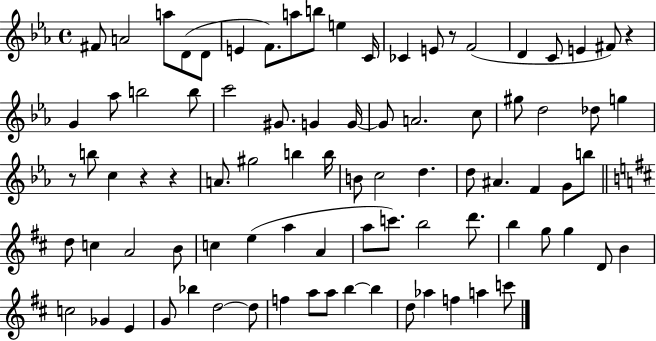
{
  \clef treble
  \time 4/4
  \defaultTimeSignature
  \key ees \major
  fis'8 a'2 a''8 d'8( d'8 | e'4 f'8.) a''8 b''8 e''4 c'16 | ces'4 e'8 r8 f'2( | d'4 c'8 e'4 fis'8) r4 | \break g'4 aes''8 b''2 b''8 | c'''2 gis'8. g'4 g'16~ | g'8 a'2. c''8 | gis''8 d''2 des''8 g''4 | \break r8 b''8 c''4 r4 r4 | a'8. gis''2 b''4 b''16 | b'8 c''2 d''4. | d''8 ais'4. f'4 g'8 b''8 | \break \bar "||" \break \key b \minor d''8 c''4 a'2 b'8 | c''4 e''4( a''4 a'4 | a''8 c'''8.) b''2 d'''8. | b''4 g''8 g''4 d'8 b'4 | \break c''2 ges'4 e'4 | g'8 bes''4 d''2~ d''8 | f''4 a''8 a''8 b''4~ b''4 | d''8 aes''4 f''4 a''4 c'''8 | \break \bar "|."
}